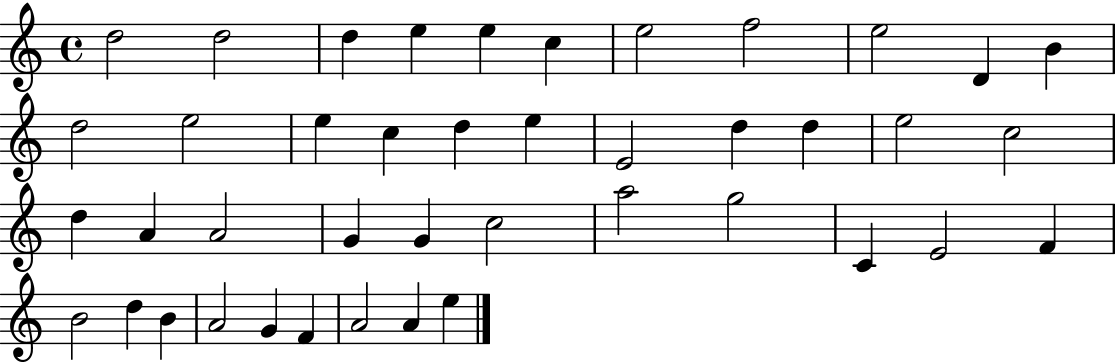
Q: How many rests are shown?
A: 0